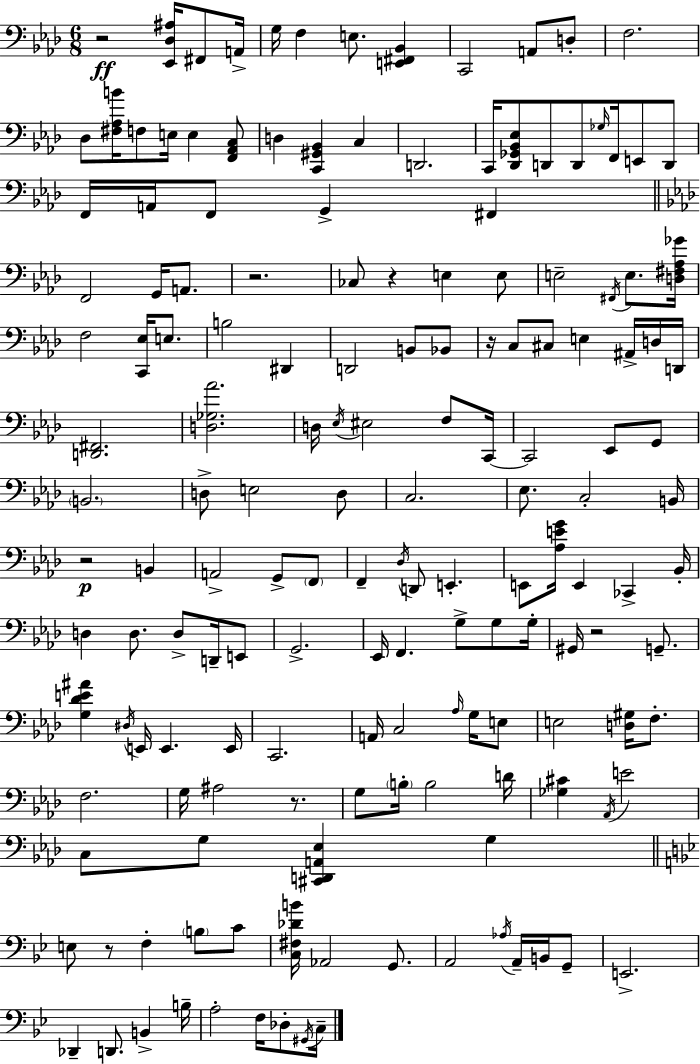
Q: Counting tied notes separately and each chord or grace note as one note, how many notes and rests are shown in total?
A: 160